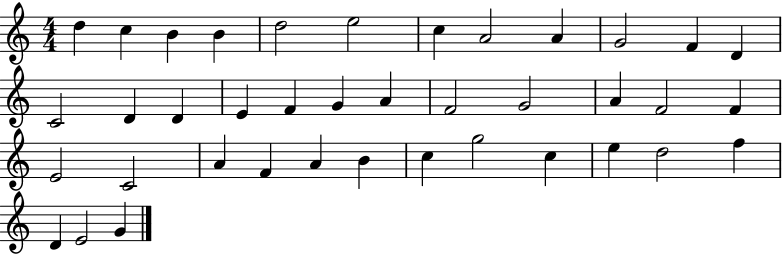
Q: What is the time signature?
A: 4/4